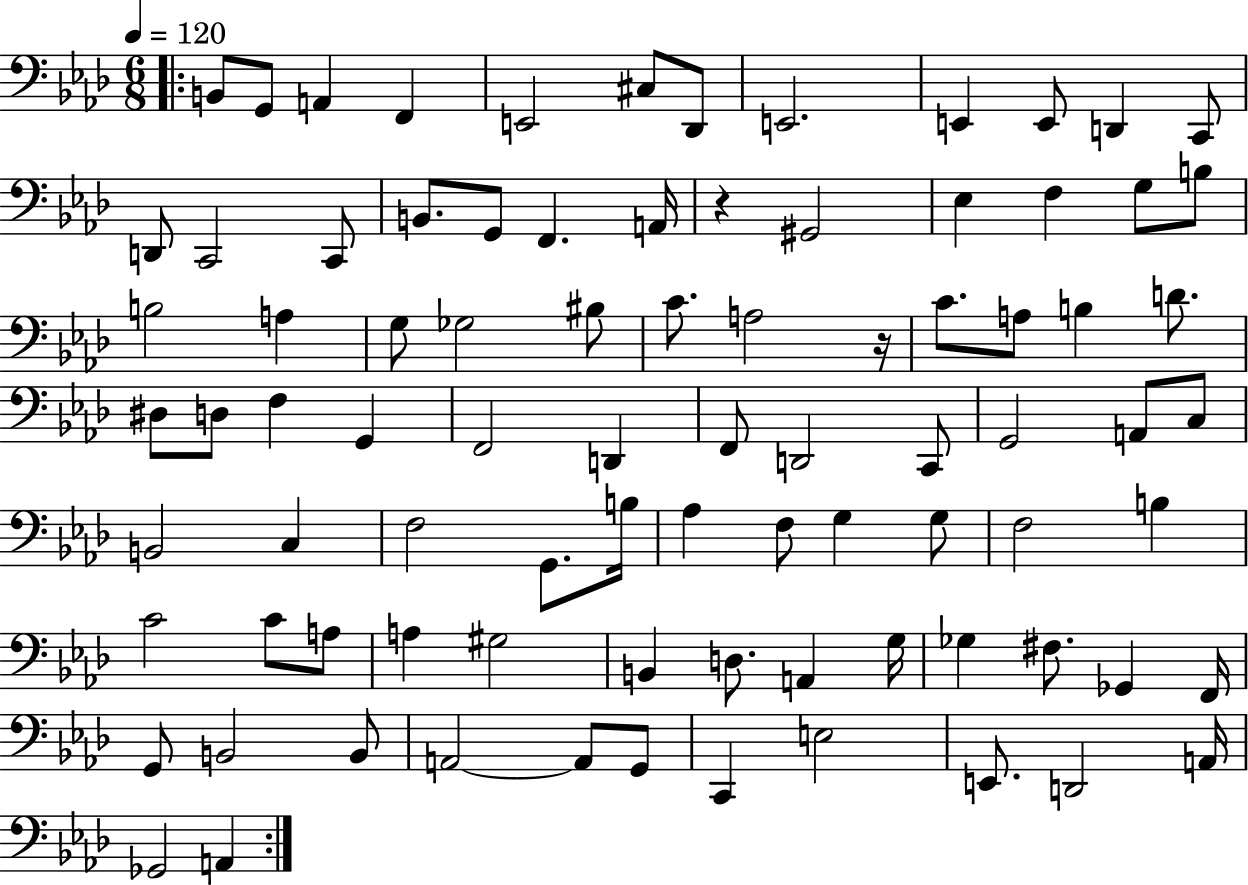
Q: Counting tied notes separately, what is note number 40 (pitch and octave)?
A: F2